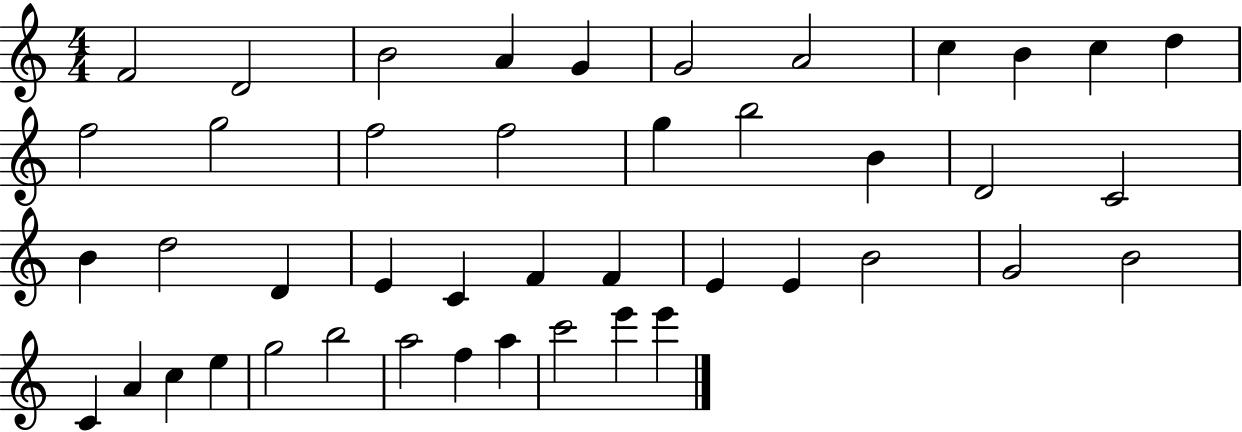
{
  \clef treble
  \numericTimeSignature
  \time 4/4
  \key c \major
  f'2 d'2 | b'2 a'4 g'4 | g'2 a'2 | c''4 b'4 c''4 d''4 | \break f''2 g''2 | f''2 f''2 | g''4 b''2 b'4 | d'2 c'2 | \break b'4 d''2 d'4 | e'4 c'4 f'4 f'4 | e'4 e'4 b'2 | g'2 b'2 | \break c'4 a'4 c''4 e''4 | g''2 b''2 | a''2 f''4 a''4 | c'''2 e'''4 e'''4 | \break \bar "|."
}